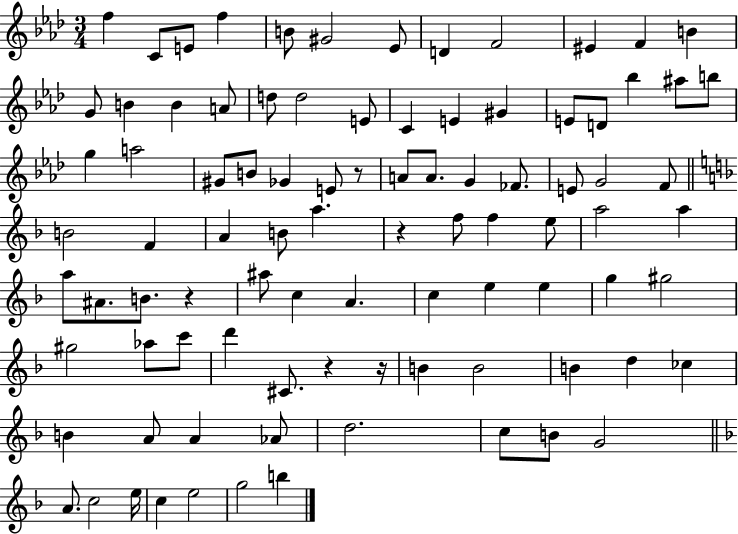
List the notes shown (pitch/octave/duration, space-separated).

F5/q C4/e E4/e F5/q B4/e G#4/h Eb4/e D4/q F4/h E#4/q F4/q B4/q G4/e B4/q B4/q A4/e D5/e D5/h E4/e C4/q E4/q G#4/q E4/e D4/e Bb5/q A#5/e B5/e G5/q A5/h G#4/e B4/e Gb4/q E4/e R/e A4/e A4/e. G4/q Fb4/e. E4/e G4/h F4/e B4/h F4/q A4/q B4/e A5/q. R/q F5/e F5/q E5/e A5/h A5/q A5/e A#4/e. B4/e. R/q A#5/e C5/q A4/q. C5/q E5/q E5/q G5/q G#5/h G#5/h Ab5/e C6/e D6/q C#4/e. R/q R/s B4/q B4/h B4/q D5/q Cb5/q B4/q A4/e A4/q Ab4/e D5/h. C5/e B4/e G4/h A4/e. C5/h E5/s C5/q E5/h G5/h B5/q